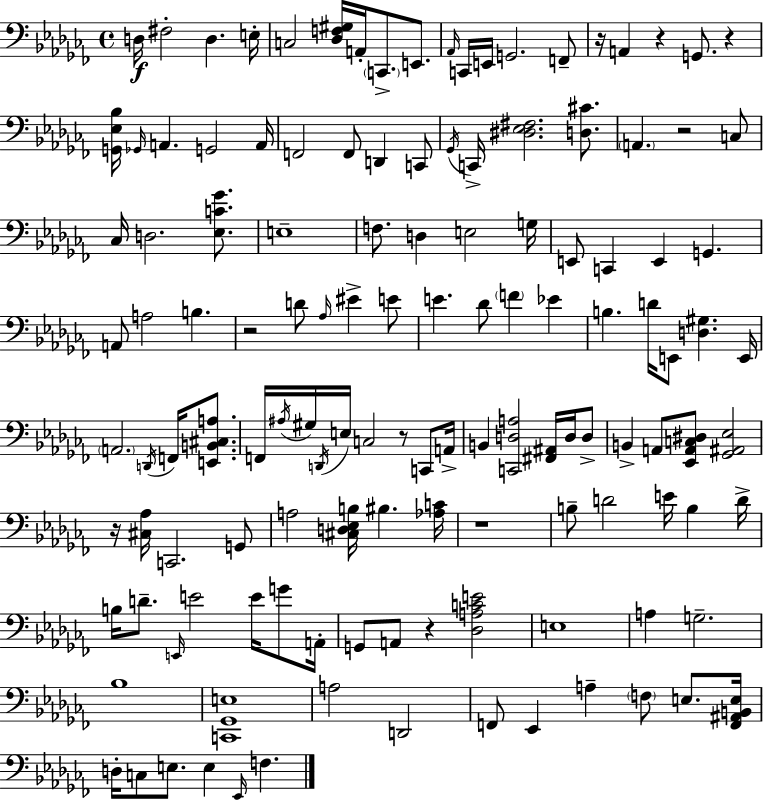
{
  \clef bass
  \time 4/4
  \defaultTimeSignature
  \key aes \minor
  d16\f fis2-. d4. e16-. | c2 <des f gis>16 a,16-. \parenthesize c,8.-> e,8. | \grace { aes,16 } c,16 e,16 g,2. f,8-- | r16 a,4 r4 g,8. r4 | \break <g, ees bes>16 \grace { ges,16 } a,4. g,2 a,16 | f,2 f,8 d,4 c,8 | \acciaccatura { ges,16 } c,16-> <dis ees fis>2. <d cis'>8. | \parenthesize a,4. r2 c8 | \break ces16 d2. <ees c' ges'>8. | e1-- | f8. d4 e2 g16 | e,8 c,4 e,4 g,4. | \break a,8 a2 b4. | r2 d'8 \grace { aes16 } eis'4-> e'8 | e'4. des'8 \parenthesize f'4 ees'4 | b4. d'16 e,8 <d gis>4. e,16 | \break \parenthesize a,2. \acciaccatura { d,16 } f,16 <e, b, cis a>8. | f,16 \acciaccatura { ais16 } gis16 \acciaccatura { d,16 } e16 c2 r8 c,8 a,16-> | b,4 <c, d a>2 <fis, ais,>16 d16 d8-> | b,4-> a,8 <ees, a, c dis>8 <ges, ais, ees>2 | \break r16 <cis aes>16 c,2. g,8 | a2 <cis d ees b>16 bis4. <aes c'>16 | r1 | b8-- d'2 e'16 b4 d'16-> | \break b16 d'8.-- \grace { e,16 } e'2 e'16 g'8 a,16-. | g,8 a,8 r4 <des a c' e'>2 | e1 | a4 g2.-- | \break bes1 | <c, ges, e>1 | a2 d,2 | f,8 ees,4 a4-- \parenthesize f8 e8. <f, ais, b, e>16 | \break d16-. c8 e8. e4 \grace { ees,16 } f4. | \bar "|."
}